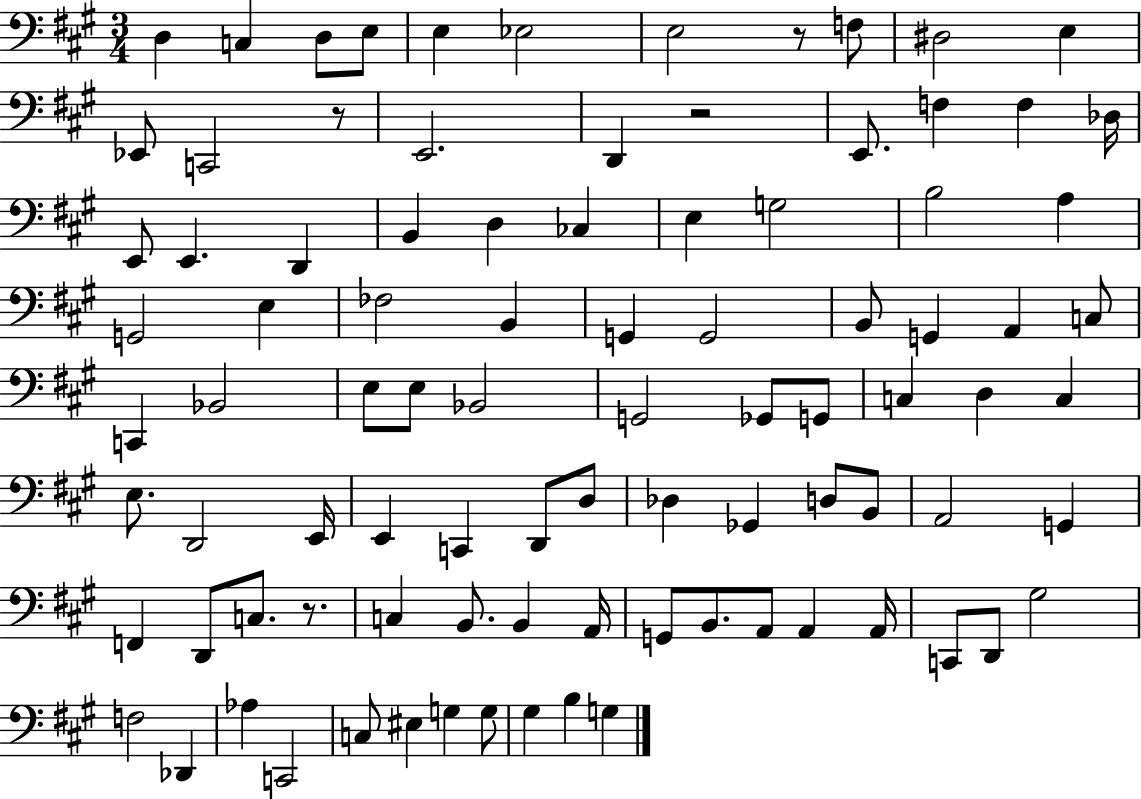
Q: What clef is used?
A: bass